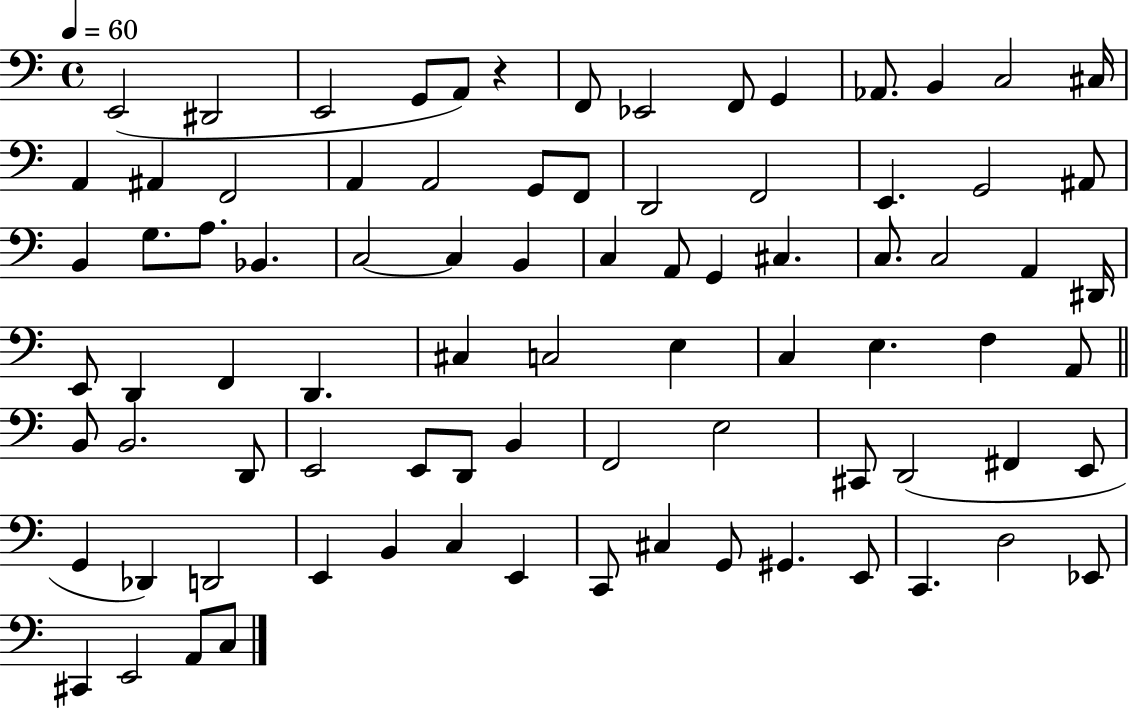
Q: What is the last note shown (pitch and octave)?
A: C3